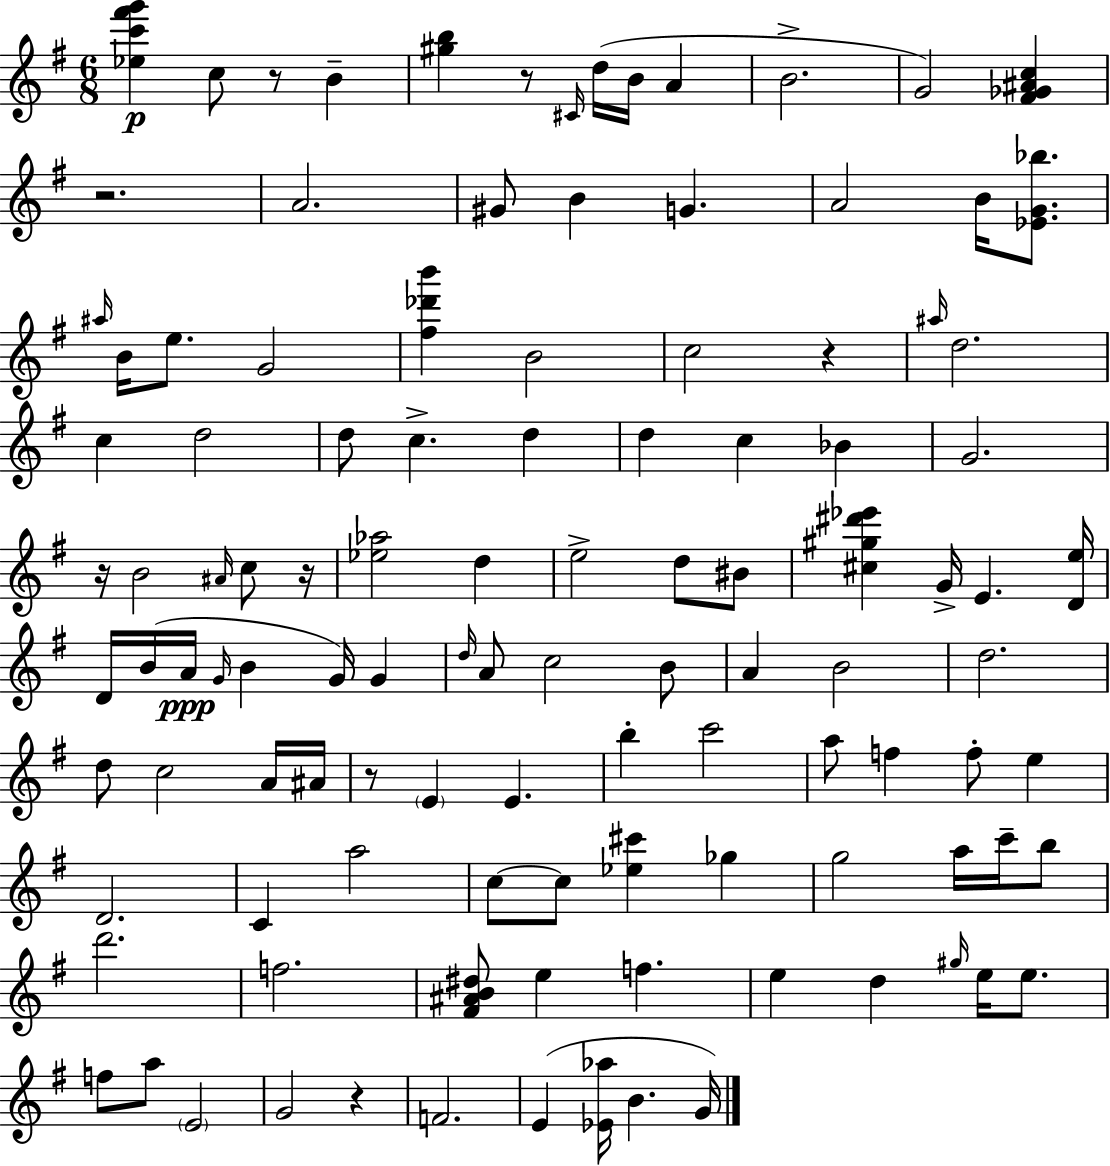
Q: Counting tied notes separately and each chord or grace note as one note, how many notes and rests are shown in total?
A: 112